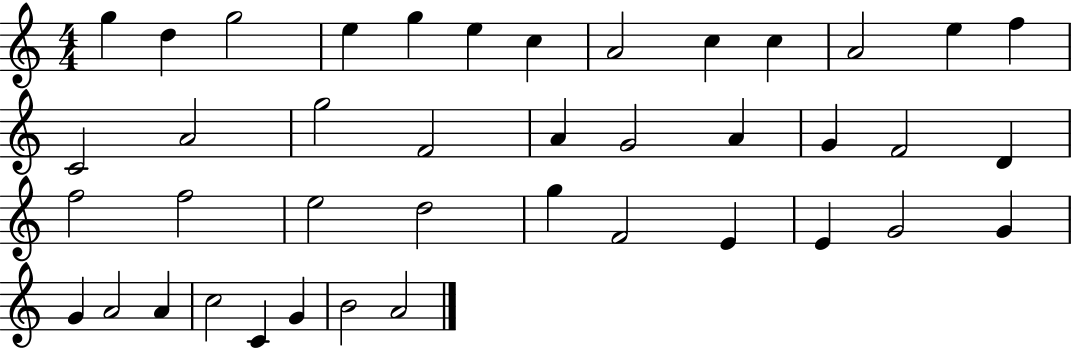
X:1
T:
M:4/4
L:1/8
K:C
g2 d2 g4 | e2 g2 e2 c2 | A4 c2 c2 | A4 e2 f2 |
C4 A4 | g4 F4 | A2 G4 A2 | G2 F4 D2 |
f4 f4 | e4 d4 | g2 F4 E2 | E2 G4 G2 |
G2 A4 A2 | c4 C2 G2 | B4 A4 |]